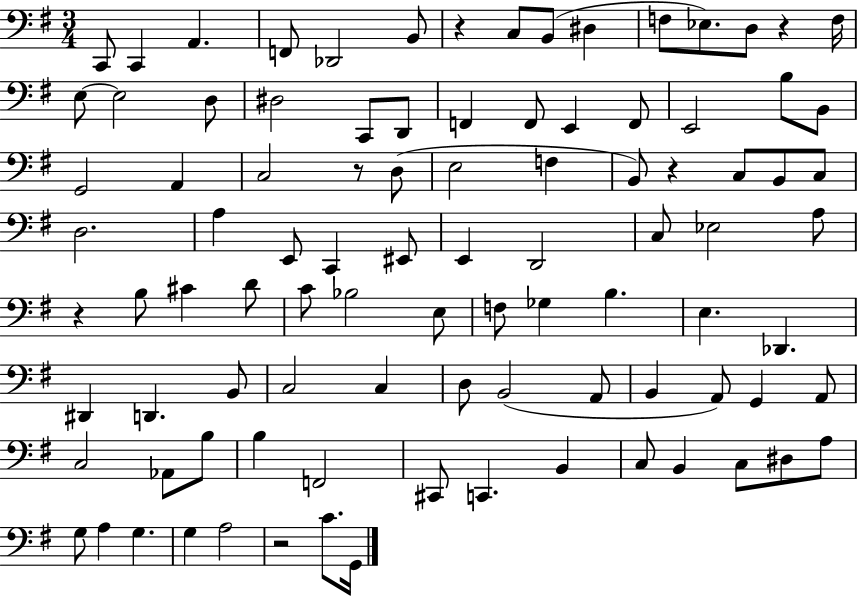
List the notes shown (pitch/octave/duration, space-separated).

C2/e C2/q A2/q. F2/e Db2/h B2/e R/q C3/e B2/e D#3/q F3/e Eb3/e. D3/e R/q F3/s E3/e E3/h D3/e D#3/h C2/e D2/e F2/q F2/e E2/q F2/e E2/h B3/e B2/e G2/h A2/q C3/h R/e D3/e E3/h F3/q B2/e R/q C3/e B2/e C3/e D3/h. A3/q E2/e C2/q E#2/e E2/q D2/h C3/e Eb3/h A3/e R/q B3/e C#4/q D4/e C4/e Bb3/h E3/e F3/e Gb3/q B3/q. E3/q. Db2/q. D#2/q D2/q. B2/e C3/h C3/q D3/e B2/h A2/e B2/q A2/e G2/q A2/e C3/h Ab2/e B3/e B3/q F2/h C#2/e C2/q. B2/q C3/e B2/q C3/e D#3/e A3/e G3/e A3/q G3/q. G3/q A3/h R/h C4/e. G2/s